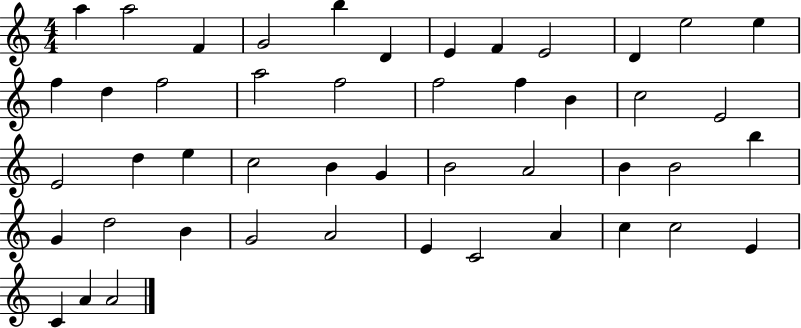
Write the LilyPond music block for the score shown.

{
  \clef treble
  \numericTimeSignature
  \time 4/4
  \key c \major
  a''4 a''2 f'4 | g'2 b''4 d'4 | e'4 f'4 e'2 | d'4 e''2 e''4 | \break f''4 d''4 f''2 | a''2 f''2 | f''2 f''4 b'4 | c''2 e'2 | \break e'2 d''4 e''4 | c''2 b'4 g'4 | b'2 a'2 | b'4 b'2 b''4 | \break g'4 d''2 b'4 | g'2 a'2 | e'4 c'2 a'4 | c''4 c''2 e'4 | \break c'4 a'4 a'2 | \bar "|."
}